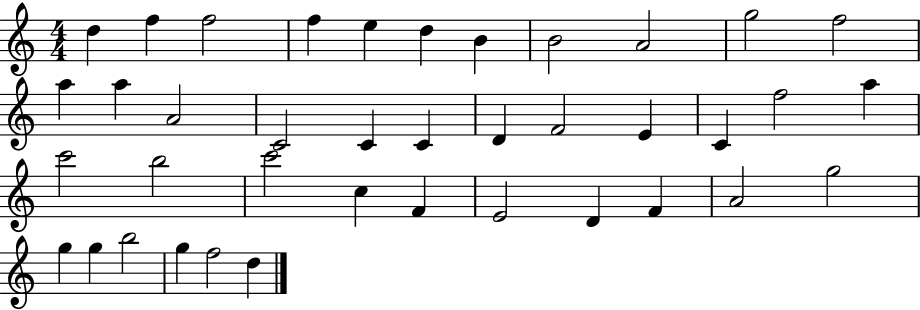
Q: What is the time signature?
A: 4/4